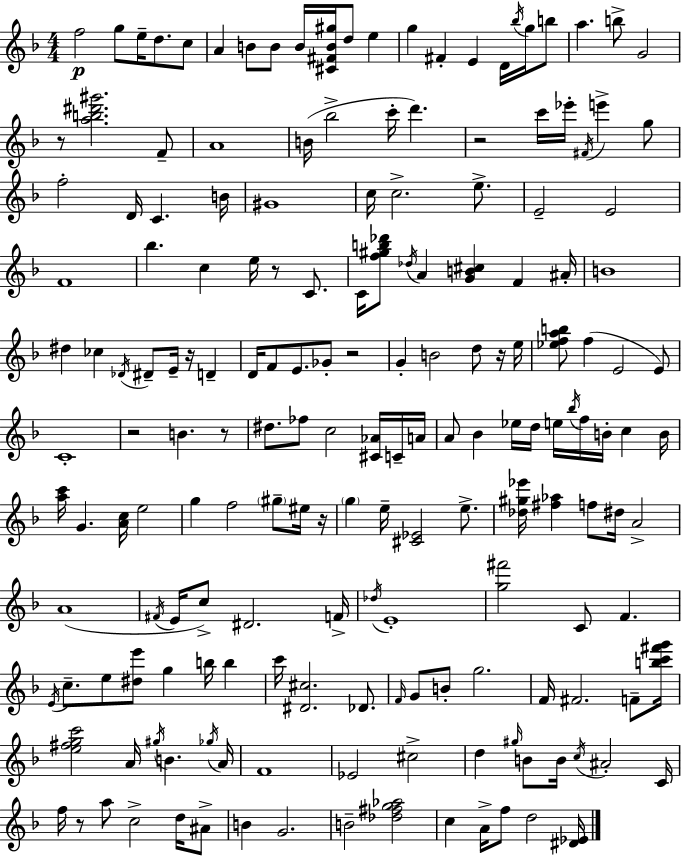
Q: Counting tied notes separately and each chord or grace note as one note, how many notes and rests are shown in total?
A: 179